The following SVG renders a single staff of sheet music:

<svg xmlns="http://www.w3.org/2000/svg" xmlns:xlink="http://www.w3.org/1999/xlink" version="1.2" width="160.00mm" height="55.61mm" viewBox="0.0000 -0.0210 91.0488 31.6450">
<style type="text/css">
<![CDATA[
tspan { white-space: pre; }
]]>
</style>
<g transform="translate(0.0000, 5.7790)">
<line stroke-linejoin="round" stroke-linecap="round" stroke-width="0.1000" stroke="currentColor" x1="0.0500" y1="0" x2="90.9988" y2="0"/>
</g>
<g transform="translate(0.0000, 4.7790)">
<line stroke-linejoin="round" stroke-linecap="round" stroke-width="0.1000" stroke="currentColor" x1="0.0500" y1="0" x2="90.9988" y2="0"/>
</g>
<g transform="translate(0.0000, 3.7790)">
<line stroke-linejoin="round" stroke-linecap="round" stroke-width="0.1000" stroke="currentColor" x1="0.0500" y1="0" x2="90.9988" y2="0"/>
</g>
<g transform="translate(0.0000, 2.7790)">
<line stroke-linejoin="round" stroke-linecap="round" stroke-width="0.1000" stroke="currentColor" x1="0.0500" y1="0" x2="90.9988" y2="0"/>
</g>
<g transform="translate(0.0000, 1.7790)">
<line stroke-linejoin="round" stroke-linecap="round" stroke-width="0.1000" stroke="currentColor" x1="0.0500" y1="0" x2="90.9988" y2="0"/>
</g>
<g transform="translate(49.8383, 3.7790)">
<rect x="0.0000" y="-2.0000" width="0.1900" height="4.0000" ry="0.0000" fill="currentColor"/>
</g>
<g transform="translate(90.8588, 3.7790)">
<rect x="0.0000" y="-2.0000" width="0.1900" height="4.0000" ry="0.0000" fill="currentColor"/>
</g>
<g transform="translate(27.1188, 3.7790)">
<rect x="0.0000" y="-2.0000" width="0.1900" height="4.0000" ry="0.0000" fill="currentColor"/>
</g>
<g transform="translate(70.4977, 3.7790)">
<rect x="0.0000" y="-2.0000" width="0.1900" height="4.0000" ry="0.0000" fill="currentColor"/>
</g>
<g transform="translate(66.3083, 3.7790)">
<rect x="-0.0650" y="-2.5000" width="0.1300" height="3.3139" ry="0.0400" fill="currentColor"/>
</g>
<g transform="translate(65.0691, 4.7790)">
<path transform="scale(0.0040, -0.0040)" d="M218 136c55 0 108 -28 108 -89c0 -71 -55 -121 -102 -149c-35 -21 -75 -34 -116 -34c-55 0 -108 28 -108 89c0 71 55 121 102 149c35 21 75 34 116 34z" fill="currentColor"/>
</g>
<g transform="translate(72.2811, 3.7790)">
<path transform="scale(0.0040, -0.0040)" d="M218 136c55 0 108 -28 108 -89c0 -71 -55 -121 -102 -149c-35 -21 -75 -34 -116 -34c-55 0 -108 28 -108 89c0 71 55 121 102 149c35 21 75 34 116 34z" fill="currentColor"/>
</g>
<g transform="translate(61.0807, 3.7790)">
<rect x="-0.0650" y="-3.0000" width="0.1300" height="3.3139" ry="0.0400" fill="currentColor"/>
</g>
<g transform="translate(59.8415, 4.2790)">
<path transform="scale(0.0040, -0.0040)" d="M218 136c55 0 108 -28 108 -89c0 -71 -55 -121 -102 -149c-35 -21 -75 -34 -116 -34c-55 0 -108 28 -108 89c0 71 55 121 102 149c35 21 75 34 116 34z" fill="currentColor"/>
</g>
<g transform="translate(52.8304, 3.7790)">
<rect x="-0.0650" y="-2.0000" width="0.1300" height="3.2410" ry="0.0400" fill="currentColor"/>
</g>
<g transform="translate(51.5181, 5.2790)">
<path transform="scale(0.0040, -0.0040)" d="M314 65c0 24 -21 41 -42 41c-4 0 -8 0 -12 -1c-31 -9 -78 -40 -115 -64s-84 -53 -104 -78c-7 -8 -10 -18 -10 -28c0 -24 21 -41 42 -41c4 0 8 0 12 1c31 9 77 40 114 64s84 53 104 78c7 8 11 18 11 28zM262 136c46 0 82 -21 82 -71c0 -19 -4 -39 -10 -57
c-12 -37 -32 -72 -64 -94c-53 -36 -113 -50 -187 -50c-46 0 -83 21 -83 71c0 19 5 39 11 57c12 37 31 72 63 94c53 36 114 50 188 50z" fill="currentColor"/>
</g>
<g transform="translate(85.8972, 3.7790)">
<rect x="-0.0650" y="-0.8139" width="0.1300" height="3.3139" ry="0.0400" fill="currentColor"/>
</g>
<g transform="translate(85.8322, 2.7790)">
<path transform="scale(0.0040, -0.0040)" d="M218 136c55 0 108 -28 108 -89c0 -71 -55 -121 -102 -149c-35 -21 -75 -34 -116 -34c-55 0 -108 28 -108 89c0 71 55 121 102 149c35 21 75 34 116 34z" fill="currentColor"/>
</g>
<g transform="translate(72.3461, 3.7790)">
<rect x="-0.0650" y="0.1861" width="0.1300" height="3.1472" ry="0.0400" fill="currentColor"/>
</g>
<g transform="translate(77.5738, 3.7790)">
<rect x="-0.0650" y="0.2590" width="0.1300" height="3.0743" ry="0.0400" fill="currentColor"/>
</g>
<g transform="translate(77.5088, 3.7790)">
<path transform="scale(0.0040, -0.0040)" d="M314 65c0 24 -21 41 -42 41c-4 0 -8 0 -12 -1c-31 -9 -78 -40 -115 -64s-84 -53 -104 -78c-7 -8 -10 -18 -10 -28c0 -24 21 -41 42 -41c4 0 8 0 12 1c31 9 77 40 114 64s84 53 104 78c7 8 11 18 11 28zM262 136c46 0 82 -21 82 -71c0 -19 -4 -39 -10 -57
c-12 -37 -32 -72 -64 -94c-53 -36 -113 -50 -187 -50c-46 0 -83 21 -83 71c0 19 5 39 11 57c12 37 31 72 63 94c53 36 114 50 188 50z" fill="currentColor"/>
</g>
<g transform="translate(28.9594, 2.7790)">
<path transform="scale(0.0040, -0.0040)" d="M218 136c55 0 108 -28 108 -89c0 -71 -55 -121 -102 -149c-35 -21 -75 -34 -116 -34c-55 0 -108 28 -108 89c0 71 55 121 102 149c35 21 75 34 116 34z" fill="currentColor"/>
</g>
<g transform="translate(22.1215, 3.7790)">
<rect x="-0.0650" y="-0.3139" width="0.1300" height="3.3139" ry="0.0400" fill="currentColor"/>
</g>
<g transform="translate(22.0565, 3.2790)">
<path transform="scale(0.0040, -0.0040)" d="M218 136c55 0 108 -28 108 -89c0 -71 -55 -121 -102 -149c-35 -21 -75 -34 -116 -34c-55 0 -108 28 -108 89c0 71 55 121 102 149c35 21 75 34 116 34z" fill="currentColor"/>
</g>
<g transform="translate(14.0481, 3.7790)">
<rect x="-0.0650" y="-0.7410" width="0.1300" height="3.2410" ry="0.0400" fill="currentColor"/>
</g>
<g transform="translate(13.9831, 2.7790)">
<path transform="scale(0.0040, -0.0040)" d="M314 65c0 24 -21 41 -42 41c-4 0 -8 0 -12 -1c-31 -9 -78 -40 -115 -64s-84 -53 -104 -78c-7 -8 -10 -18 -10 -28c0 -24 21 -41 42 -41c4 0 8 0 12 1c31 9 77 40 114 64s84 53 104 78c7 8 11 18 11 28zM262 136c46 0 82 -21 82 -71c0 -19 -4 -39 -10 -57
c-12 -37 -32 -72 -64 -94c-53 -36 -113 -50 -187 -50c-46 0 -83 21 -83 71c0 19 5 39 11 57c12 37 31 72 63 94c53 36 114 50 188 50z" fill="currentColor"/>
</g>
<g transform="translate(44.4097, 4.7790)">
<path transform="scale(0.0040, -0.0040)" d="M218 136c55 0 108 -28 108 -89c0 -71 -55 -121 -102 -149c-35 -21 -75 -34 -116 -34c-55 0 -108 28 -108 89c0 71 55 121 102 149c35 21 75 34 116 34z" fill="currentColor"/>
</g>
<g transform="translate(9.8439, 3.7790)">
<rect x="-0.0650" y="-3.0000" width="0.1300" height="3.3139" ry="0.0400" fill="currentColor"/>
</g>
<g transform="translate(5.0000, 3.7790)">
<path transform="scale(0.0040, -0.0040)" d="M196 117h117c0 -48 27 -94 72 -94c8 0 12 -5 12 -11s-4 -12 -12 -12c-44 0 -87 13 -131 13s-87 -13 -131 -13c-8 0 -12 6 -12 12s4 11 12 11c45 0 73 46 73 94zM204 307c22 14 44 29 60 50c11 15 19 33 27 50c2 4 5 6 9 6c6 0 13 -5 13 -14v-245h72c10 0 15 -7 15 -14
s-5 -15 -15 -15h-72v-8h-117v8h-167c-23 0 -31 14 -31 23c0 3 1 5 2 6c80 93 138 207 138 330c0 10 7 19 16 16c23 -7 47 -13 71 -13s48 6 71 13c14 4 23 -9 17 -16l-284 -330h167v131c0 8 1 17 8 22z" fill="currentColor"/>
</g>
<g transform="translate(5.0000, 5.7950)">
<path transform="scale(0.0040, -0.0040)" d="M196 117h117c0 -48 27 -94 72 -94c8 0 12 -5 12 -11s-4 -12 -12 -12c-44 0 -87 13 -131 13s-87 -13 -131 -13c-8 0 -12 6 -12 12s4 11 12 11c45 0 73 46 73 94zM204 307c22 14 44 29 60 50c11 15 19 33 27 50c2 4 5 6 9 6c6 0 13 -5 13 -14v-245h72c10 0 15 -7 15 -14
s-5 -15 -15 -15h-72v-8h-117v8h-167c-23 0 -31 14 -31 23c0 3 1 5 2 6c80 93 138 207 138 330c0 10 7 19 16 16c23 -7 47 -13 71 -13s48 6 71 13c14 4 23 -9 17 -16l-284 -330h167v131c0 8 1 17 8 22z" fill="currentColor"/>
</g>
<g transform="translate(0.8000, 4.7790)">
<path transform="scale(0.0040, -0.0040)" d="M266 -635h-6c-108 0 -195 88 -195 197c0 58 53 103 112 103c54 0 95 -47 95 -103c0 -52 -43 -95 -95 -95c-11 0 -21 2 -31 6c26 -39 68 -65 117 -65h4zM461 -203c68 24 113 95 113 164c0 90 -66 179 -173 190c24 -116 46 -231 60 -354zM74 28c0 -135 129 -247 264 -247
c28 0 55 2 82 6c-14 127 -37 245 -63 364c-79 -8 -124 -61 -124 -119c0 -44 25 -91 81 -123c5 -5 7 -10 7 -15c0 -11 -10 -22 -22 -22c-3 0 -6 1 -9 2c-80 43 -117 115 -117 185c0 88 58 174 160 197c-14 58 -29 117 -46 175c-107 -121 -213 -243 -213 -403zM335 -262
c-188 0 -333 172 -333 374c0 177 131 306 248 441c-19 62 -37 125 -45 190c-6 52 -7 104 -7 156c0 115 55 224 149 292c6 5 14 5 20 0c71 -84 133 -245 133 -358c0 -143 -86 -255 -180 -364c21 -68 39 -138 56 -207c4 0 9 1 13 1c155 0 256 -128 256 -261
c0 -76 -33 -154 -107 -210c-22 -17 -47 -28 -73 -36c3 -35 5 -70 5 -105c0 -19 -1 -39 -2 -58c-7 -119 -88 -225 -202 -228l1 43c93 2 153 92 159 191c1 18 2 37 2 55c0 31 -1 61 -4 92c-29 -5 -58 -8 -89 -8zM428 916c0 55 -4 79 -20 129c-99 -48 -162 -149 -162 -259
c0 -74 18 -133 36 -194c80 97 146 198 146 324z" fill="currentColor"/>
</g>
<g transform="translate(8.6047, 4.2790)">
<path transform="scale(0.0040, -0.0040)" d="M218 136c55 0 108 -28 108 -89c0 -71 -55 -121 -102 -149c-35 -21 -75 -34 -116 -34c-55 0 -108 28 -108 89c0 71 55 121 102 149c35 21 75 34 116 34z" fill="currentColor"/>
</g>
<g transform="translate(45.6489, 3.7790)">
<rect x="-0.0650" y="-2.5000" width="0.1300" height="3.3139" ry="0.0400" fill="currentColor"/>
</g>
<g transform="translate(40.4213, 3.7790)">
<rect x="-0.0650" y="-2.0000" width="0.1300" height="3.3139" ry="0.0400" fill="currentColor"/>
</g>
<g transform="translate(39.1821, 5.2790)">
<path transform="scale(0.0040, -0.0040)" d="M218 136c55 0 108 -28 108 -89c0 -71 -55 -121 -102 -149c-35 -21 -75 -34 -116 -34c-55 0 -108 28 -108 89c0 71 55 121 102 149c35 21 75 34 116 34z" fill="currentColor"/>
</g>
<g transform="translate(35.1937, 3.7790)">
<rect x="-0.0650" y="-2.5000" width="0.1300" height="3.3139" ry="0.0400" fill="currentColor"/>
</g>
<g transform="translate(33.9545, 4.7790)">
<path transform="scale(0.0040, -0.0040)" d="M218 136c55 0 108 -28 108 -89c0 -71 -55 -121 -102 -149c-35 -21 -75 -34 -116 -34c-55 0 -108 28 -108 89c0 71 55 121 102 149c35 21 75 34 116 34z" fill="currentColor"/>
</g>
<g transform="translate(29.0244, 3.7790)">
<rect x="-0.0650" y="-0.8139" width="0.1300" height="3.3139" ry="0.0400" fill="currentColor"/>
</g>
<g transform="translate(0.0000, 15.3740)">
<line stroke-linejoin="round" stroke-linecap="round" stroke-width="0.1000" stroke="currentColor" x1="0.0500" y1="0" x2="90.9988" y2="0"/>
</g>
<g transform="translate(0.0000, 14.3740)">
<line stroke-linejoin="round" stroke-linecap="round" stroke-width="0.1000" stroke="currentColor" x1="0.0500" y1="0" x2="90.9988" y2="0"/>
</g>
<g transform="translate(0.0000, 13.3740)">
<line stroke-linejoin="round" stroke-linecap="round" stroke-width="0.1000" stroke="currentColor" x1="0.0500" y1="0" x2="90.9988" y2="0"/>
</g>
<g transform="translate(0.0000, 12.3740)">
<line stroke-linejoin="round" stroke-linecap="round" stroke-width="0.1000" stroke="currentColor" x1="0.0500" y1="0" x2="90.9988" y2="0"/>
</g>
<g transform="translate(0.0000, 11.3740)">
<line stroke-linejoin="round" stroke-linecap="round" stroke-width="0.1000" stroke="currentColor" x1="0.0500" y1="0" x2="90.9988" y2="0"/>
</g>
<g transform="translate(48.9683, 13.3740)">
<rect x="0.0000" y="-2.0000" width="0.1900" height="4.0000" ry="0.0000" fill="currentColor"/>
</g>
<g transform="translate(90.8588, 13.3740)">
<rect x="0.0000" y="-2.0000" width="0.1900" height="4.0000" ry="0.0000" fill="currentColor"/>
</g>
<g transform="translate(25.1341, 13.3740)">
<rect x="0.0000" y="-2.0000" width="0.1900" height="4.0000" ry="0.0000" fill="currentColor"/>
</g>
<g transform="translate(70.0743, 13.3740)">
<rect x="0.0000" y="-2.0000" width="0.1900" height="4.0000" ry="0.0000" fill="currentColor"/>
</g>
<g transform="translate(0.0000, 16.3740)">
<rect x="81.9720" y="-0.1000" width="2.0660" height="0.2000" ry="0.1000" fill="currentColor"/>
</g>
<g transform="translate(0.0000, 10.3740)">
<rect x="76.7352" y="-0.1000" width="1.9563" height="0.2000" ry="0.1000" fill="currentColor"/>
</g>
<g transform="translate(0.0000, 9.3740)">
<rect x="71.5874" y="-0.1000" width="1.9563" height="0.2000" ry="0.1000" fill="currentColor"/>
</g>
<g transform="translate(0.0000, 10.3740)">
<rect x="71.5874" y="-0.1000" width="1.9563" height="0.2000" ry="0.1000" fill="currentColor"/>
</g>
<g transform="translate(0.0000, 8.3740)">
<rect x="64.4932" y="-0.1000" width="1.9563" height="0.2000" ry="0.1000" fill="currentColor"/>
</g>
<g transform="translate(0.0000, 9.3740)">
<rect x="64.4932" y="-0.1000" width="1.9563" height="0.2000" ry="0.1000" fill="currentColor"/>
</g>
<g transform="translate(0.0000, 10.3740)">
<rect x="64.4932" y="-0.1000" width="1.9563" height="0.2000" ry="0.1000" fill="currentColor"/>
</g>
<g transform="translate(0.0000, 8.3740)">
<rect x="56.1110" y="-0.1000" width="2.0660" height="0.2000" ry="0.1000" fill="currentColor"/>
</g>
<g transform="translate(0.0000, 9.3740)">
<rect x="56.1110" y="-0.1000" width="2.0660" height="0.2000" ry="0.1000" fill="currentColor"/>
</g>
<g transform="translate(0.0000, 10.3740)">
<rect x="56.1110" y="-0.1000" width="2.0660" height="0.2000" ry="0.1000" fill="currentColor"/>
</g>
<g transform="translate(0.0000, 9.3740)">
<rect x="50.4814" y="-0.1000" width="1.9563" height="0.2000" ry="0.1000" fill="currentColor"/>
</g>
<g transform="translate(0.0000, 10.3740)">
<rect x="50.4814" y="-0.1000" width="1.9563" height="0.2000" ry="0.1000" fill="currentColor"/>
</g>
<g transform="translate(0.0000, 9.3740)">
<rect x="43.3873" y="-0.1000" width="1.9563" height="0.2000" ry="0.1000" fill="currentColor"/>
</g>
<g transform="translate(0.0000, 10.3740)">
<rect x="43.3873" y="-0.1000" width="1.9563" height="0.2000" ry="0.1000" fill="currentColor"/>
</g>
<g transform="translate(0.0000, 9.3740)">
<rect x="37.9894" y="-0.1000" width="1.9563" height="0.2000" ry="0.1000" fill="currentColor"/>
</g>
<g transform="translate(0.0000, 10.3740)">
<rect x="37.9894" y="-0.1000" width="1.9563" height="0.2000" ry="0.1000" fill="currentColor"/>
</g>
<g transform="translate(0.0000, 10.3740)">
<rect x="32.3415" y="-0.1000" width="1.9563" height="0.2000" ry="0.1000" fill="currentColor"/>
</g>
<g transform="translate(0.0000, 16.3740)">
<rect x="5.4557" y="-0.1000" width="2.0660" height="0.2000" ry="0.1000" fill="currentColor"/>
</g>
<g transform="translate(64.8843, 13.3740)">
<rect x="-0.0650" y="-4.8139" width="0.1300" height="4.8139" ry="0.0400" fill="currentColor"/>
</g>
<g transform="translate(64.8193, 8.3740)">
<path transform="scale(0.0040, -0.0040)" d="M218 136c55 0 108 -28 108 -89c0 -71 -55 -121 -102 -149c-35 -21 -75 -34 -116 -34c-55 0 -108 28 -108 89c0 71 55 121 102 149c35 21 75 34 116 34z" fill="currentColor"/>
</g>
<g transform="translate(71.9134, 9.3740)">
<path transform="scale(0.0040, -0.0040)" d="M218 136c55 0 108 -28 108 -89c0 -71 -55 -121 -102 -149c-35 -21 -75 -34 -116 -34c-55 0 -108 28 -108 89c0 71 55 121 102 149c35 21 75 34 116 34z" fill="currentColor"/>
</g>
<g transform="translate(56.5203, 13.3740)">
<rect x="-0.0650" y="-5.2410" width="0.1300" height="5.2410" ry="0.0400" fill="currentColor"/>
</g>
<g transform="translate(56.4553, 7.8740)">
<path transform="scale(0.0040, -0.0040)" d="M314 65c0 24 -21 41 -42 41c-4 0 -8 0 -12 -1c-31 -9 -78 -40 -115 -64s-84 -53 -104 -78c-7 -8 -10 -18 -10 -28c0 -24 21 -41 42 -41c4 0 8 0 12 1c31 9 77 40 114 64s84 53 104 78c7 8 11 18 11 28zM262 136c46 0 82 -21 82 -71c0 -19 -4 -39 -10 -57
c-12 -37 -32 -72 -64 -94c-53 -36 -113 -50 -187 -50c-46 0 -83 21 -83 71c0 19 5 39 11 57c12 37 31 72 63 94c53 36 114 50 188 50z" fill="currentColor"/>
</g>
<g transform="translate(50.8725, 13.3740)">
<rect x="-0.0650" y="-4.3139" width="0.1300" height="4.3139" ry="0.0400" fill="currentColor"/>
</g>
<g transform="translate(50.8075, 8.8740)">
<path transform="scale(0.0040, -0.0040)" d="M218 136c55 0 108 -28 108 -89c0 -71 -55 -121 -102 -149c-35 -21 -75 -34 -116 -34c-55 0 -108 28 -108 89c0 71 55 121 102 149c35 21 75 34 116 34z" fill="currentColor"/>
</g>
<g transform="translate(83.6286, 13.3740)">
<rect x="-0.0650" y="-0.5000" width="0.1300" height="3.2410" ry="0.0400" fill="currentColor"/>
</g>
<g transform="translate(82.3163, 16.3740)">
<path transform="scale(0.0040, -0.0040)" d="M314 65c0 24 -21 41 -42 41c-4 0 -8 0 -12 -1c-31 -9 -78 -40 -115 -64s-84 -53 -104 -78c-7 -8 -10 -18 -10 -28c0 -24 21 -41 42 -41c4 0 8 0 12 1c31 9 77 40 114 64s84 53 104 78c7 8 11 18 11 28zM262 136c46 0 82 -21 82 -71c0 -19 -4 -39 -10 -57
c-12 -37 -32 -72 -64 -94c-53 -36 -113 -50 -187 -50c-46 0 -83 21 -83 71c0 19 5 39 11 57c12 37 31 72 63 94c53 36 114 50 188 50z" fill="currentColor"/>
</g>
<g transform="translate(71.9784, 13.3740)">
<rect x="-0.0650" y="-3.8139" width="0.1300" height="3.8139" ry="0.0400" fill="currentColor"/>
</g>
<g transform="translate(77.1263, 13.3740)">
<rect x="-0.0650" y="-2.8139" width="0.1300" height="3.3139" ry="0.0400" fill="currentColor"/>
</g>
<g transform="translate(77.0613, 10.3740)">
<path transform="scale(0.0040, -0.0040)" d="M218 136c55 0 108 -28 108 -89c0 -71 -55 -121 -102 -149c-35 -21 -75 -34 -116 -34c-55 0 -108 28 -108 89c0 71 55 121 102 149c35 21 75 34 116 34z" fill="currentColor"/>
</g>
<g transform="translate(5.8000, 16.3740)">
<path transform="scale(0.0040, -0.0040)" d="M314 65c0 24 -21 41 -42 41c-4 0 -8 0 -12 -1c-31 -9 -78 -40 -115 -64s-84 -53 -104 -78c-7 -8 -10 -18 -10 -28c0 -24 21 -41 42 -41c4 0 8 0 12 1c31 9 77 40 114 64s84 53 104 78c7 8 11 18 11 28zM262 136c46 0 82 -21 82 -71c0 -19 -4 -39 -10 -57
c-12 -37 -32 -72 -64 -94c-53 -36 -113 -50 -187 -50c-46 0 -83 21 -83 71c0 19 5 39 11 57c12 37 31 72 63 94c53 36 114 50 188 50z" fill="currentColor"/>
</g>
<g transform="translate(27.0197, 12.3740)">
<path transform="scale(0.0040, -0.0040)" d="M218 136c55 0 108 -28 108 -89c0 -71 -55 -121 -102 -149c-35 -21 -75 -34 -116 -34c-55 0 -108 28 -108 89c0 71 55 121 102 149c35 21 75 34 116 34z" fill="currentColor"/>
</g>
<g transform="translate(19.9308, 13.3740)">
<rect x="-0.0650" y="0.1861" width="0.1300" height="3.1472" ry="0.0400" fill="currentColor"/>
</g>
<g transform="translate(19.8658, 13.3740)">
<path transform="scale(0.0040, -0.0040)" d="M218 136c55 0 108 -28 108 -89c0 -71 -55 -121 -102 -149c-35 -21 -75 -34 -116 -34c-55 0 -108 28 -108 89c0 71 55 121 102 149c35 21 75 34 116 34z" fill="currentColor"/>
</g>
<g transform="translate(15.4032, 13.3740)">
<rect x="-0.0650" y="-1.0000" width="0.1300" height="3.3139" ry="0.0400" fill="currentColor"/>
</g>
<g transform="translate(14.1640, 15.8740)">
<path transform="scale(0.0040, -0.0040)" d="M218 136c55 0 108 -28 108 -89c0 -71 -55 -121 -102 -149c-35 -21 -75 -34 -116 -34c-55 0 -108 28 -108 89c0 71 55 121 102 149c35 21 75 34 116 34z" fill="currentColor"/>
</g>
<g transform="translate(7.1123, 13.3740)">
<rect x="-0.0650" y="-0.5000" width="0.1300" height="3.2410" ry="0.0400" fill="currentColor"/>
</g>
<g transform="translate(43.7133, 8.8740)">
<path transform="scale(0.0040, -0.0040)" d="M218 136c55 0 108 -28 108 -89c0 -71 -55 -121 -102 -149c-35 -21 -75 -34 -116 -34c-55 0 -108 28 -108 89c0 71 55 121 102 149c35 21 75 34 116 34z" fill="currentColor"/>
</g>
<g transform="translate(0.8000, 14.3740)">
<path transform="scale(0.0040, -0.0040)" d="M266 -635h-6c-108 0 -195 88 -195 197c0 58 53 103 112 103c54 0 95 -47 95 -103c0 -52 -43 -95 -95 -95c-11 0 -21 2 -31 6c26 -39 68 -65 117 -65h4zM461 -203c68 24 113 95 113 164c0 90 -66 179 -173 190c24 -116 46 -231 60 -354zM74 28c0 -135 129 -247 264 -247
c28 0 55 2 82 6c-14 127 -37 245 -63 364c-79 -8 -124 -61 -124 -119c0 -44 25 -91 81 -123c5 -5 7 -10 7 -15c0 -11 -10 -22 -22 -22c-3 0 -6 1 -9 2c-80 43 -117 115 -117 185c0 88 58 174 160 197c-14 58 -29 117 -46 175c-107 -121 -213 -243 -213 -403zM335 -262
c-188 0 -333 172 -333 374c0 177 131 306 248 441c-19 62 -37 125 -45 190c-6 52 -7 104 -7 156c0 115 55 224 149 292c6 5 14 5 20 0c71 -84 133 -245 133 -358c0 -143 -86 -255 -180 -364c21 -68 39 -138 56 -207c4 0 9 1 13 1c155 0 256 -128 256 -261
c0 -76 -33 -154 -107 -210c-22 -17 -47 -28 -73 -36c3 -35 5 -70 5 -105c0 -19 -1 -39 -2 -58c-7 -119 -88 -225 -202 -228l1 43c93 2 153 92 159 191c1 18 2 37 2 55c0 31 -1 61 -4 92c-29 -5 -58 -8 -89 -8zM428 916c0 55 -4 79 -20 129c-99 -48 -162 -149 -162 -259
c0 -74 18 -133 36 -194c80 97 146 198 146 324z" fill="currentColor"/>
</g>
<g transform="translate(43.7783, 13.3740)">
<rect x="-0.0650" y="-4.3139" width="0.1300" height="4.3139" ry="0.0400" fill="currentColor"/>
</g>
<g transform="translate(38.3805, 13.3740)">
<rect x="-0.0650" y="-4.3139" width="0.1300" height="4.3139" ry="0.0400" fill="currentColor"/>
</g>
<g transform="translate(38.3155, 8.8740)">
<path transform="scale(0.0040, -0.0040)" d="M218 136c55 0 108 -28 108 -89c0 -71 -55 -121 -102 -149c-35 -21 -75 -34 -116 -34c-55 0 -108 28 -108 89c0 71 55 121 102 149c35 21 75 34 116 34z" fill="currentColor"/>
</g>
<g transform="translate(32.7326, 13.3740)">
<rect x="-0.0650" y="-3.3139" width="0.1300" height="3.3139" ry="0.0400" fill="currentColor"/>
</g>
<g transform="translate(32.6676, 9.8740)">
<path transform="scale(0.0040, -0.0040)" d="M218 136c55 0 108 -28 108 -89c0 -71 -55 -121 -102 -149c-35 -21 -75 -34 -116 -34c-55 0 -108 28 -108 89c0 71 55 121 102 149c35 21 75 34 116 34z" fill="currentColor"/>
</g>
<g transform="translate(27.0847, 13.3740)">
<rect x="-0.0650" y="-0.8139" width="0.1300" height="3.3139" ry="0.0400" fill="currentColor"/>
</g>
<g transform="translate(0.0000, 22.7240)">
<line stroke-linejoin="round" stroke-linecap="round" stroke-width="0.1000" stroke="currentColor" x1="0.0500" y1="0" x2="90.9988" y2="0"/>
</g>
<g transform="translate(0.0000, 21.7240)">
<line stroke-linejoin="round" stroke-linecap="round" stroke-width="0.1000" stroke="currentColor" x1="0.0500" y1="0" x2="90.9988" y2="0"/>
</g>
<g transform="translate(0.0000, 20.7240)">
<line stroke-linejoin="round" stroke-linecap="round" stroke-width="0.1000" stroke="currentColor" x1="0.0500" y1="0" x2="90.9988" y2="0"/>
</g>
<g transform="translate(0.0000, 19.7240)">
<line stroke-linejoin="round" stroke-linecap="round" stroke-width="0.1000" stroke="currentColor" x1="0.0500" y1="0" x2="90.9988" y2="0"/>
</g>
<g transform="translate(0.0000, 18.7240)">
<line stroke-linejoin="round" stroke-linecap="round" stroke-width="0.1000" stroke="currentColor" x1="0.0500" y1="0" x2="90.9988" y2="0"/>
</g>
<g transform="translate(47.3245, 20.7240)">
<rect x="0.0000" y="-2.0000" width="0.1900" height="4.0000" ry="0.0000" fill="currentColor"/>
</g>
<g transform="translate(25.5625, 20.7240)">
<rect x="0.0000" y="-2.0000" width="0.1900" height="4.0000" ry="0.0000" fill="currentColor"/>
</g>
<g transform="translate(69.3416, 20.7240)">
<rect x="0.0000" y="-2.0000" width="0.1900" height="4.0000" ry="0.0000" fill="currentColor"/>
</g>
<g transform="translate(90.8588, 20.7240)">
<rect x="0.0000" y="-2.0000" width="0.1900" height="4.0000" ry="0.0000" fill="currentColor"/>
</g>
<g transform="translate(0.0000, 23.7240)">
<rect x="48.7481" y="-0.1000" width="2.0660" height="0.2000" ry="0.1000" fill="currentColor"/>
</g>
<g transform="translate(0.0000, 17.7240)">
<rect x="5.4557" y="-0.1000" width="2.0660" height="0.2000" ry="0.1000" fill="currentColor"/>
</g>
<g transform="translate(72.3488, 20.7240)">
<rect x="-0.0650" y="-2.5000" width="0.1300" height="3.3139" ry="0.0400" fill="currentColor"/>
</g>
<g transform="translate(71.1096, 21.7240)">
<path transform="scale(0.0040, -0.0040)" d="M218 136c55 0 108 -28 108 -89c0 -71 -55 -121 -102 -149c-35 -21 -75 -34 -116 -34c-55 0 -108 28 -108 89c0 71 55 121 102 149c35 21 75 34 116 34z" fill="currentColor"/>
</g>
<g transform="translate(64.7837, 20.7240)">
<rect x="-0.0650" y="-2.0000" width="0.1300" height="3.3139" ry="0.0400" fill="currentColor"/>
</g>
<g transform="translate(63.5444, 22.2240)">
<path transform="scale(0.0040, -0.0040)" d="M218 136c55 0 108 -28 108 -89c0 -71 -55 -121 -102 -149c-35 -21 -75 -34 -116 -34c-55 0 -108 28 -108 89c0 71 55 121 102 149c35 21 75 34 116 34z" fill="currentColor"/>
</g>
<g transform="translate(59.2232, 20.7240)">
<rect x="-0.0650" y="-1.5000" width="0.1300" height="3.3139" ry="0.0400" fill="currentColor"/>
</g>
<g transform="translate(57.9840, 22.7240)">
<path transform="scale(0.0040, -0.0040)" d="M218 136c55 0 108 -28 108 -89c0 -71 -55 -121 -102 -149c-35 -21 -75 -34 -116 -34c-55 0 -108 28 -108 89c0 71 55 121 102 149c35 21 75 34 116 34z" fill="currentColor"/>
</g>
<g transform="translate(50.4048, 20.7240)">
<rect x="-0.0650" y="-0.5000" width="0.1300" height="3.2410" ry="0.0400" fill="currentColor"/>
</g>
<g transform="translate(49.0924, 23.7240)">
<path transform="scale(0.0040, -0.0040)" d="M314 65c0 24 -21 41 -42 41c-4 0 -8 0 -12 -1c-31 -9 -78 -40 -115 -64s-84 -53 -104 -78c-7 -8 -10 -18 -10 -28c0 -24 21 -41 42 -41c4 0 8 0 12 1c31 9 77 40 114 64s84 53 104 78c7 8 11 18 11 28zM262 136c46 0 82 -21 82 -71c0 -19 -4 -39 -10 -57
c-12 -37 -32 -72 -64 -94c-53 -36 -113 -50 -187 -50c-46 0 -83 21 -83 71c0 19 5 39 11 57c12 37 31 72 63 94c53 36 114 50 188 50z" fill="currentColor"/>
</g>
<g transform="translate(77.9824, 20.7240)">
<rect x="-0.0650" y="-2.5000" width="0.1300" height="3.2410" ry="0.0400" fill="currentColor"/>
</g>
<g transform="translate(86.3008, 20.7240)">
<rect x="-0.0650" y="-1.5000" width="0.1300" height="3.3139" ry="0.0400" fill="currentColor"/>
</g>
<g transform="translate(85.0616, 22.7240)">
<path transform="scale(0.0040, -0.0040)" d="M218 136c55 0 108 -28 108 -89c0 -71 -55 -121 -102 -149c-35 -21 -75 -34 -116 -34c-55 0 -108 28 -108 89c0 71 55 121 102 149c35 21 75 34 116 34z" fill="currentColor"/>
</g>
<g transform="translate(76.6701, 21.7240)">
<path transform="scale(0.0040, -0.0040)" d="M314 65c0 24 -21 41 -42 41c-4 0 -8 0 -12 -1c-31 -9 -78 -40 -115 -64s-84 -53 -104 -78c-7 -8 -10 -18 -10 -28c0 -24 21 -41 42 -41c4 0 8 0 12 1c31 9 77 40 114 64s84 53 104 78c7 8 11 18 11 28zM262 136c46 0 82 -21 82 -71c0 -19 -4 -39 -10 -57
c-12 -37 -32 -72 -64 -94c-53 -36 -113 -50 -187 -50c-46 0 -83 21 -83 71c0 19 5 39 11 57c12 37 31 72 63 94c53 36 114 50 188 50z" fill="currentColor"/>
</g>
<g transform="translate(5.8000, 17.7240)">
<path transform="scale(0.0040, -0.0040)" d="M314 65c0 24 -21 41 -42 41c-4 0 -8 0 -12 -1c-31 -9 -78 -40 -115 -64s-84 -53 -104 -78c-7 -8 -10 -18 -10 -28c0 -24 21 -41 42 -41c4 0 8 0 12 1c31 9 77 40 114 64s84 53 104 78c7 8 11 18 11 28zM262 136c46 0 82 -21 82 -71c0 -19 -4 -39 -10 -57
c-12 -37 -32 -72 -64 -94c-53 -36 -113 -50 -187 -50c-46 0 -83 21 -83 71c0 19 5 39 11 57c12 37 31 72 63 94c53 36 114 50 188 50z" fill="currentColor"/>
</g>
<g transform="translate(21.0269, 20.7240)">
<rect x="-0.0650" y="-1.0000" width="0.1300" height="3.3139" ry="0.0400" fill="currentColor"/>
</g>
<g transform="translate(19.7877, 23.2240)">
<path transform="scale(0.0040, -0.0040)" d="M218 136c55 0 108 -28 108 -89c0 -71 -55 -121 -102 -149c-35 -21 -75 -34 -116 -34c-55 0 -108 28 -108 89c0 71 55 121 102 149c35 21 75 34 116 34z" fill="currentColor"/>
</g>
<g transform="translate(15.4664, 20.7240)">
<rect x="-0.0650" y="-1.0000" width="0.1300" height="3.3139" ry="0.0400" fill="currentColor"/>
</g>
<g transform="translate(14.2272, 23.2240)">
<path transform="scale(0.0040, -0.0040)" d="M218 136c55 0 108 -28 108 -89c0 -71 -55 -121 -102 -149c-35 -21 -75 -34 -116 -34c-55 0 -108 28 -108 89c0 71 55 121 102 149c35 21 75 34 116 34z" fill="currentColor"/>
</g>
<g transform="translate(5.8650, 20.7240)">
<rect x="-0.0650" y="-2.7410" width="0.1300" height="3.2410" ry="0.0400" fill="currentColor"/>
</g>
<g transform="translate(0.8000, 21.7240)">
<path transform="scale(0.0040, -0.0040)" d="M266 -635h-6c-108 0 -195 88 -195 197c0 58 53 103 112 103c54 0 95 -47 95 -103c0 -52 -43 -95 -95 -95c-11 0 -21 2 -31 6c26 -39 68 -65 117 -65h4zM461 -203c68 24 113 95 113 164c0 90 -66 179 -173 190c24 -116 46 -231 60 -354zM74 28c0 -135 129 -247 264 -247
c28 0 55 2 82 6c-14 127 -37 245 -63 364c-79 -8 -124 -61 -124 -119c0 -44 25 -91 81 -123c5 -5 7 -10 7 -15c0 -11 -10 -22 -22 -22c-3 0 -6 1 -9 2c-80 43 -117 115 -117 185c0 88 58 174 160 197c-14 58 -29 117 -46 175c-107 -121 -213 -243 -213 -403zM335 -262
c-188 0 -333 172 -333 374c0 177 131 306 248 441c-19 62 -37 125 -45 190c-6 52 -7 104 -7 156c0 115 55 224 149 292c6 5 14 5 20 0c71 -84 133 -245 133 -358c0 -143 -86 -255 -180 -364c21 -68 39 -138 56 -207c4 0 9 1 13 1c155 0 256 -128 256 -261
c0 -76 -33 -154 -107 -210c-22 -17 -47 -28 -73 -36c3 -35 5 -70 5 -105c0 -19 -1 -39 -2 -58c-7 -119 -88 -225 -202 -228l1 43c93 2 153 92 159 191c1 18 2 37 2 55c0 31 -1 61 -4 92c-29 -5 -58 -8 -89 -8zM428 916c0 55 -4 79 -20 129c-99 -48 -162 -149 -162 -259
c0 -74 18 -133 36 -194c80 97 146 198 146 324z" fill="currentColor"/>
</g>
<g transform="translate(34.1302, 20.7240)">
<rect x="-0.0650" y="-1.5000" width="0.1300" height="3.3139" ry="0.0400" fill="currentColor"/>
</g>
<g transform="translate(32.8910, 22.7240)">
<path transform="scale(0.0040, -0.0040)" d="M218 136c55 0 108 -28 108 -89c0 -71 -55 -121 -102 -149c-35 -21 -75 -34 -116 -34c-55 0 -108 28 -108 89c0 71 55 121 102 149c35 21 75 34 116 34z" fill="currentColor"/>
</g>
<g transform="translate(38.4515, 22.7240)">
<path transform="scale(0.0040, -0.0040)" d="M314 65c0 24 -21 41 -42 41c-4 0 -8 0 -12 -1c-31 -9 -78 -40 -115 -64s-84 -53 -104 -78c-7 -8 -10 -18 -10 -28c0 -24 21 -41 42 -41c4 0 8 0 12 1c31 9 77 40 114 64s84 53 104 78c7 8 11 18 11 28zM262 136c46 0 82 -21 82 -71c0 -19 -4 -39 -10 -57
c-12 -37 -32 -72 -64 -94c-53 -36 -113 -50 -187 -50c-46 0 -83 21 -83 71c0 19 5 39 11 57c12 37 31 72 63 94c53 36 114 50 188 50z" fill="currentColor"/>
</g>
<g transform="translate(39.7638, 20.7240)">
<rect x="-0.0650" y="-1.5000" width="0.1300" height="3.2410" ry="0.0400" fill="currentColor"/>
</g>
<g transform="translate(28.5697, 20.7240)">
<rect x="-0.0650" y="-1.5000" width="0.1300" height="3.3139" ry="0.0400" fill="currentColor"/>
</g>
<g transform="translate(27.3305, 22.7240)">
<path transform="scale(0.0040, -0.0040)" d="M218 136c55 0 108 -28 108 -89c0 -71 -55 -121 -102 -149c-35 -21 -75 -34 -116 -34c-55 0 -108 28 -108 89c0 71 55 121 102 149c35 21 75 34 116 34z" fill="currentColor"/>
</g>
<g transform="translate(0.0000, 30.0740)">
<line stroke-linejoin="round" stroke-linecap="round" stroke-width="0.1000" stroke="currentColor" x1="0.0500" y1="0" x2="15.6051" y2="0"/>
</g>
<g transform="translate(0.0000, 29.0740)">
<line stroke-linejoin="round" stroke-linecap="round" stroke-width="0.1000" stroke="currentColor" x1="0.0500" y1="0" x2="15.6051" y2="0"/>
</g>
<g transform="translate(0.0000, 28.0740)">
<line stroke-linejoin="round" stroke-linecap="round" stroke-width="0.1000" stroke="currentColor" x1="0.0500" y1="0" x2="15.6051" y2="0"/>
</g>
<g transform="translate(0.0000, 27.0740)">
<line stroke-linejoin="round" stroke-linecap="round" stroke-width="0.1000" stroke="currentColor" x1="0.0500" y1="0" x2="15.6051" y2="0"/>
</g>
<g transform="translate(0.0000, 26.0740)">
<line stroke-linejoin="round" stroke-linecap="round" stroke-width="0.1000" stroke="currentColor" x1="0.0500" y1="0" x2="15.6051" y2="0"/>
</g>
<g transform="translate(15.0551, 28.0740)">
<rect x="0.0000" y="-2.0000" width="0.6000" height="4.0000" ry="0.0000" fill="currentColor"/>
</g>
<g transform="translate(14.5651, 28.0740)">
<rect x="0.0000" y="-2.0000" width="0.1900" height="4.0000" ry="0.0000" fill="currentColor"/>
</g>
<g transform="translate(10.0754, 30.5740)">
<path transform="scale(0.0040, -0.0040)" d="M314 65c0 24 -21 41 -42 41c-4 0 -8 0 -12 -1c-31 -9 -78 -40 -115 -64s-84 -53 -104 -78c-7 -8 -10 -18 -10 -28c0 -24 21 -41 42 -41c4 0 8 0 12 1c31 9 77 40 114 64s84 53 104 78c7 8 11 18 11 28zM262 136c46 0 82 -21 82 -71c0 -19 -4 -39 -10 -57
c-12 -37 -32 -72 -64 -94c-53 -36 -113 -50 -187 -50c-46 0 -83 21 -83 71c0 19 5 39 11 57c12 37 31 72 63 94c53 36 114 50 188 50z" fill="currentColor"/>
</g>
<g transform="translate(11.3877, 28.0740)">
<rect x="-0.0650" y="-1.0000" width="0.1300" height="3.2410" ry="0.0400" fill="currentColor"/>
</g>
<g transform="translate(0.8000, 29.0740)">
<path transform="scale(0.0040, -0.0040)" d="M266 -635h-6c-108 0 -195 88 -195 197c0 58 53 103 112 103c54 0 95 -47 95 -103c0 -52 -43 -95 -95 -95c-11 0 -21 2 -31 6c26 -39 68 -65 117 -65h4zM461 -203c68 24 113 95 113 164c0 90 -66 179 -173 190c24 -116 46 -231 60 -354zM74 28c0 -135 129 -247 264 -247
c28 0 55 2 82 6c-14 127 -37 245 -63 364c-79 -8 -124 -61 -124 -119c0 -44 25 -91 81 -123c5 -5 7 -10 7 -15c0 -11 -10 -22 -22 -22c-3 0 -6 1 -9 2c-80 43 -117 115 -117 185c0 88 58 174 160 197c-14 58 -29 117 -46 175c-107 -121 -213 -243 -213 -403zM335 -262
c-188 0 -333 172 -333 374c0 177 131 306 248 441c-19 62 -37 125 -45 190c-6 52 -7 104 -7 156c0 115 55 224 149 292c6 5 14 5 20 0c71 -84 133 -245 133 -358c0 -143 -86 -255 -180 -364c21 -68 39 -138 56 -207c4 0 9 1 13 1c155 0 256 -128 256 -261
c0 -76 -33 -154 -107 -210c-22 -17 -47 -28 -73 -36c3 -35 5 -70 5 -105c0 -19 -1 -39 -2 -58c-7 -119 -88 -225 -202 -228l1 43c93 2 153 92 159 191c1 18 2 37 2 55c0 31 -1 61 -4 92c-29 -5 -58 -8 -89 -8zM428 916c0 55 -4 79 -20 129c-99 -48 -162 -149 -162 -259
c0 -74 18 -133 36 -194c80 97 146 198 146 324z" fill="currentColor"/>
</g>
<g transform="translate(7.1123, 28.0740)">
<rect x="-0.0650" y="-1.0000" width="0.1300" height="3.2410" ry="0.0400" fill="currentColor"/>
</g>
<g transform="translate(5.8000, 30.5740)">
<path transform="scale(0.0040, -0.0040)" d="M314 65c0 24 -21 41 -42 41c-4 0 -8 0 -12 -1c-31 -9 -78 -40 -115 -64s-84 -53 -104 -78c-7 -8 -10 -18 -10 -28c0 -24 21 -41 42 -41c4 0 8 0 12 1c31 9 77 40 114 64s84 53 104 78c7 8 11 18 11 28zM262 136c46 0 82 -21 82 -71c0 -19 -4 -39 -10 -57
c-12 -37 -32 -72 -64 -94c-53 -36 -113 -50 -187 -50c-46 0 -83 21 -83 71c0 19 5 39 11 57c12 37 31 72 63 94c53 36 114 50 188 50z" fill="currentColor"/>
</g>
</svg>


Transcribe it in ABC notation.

X:1
T:
M:4/4
L:1/8
K:C
A2 d4 c2 | d2 G2 F2 G2 | F4 A2 G2 | B2 B4 d2 |
C4 D2 B2 | d2 b2 d'2 d'2 | d'2 f'4 e'2 | c'2 a2 C4 |
a4 D2 D2 | E2 E2 E4 | C4 E2 F2 | G2 G4 E2 |
D4 D4 |]